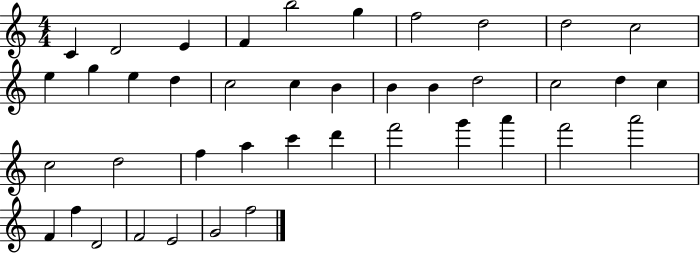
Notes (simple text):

C4/q D4/h E4/q F4/q B5/h G5/q F5/h D5/h D5/h C5/h E5/q G5/q E5/q D5/q C5/h C5/q B4/q B4/q B4/q D5/h C5/h D5/q C5/q C5/h D5/h F5/q A5/q C6/q D6/q F6/h G6/q A6/q F6/h A6/h F4/q F5/q D4/h F4/h E4/h G4/h F5/h